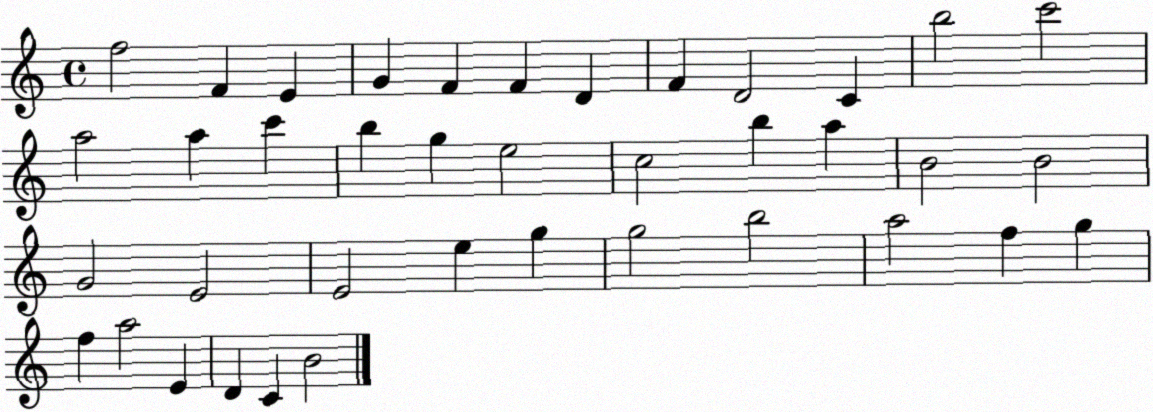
X:1
T:
M:C
L:1/8
K:C
f4 F2 E2 | G2 F2 F2 D2 | F2 D4 C2 | b4 c'4 |
a4 a2 c'2 | b2 g2 e4 | c4 b2 a2 | B4 B4 |
G4 E4 | E4 e2 g2 | g4 b4 | a4 f2 g2 |
f2 a4 E2 | D2 C2 B4 |]